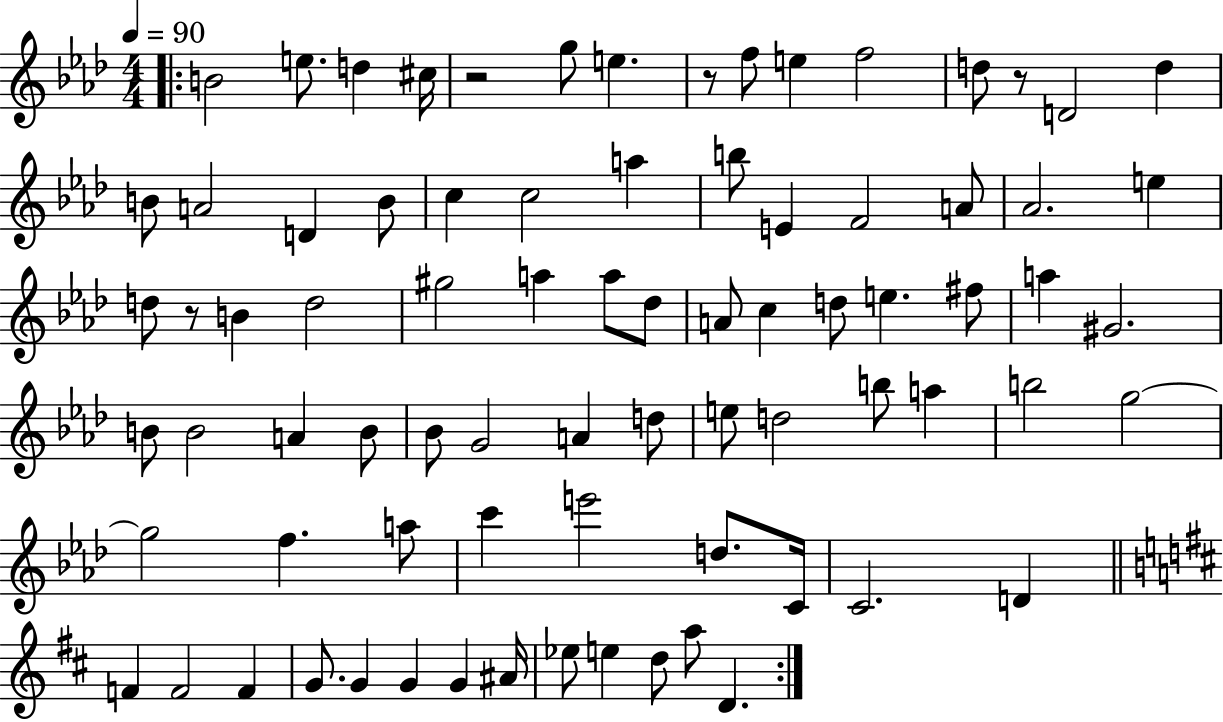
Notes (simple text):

B4/h E5/e. D5/q C#5/s R/h G5/e E5/q. R/e F5/e E5/q F5/h D5/e R/e D4/h D5/q B4/e A4/h D4/q B4/e C5/q C5/h A5/q B5/e E4/q F4/h A4/e Ab4/h. E5/q D5/e R/e B4/q D5/h G#5/h A5/q A5/e Db5/e A4/e C5/q D5/e E5/q. F#5/e A5/q G#4/h. B4/e B4/h A4/q B4/e Bb4/e G4/h A4/q D5/e E5/e D5/h B5/e A5/q B5/h G5/h G5/h F5/q. A5/e C6/q E6/h D5/e. C4/s C4/h. D4/q F4/q F4/h F4/q G4/e. G4/q G4/q G4/q A#4/s Eb5/e E5/q D5/e A5/e D4/q.